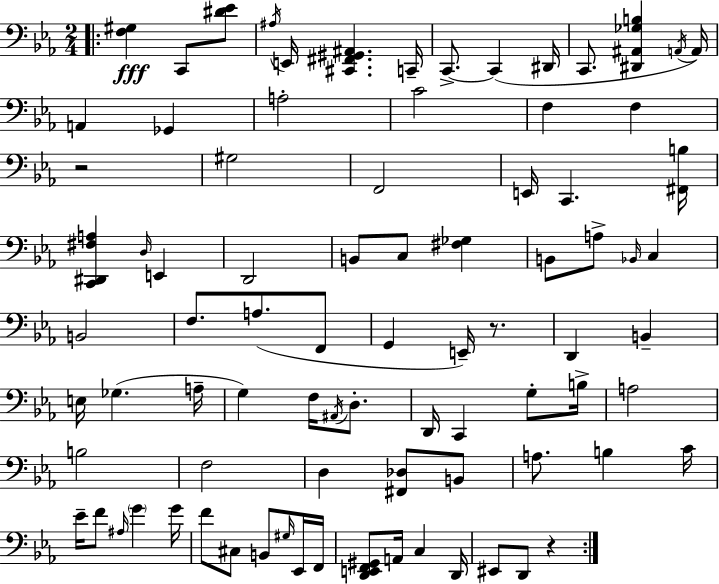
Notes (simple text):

[F3,G#3]/q C2/e [D#4,Eb4]/e {A#3/s} E2/s [C#2,F#2,G#2,A#2]/q. C2/s C2/e. C2/q D#2/s C2/e. [D#2,A#2,Gb3,B3]/q {A2/s} A2/s A2/q Gb2/q A3/h C4/h F3/q F3/q R/h G#3/h F2/h E2/s C2/q. [F#2,B3]/s [C2,D#2,F#3,A3]/q {D3/s} E2/q D2/h B2/e C3/e [F#3,Gb3]/q B2/e A3/e {Bb2/s} C3/q B2/h F3/e. A3/e. F2/e G2/q E2/s R/e. D2/q B2/q E3/s Gb3/q. A3/s G3/q F3/s {A#2/s} D3/e. D2/s C2/q G3/e B3/s A3/h B3/h F3/h D3/q [F#2,Db3]/e B2/e A3/e. B3/q C4/s Eb4/s F4/e {A#3/s} G4/q G4/s F4/e C#3/e B2/e {G#3/s} Eb2/s F2/s [D2,E2,F2,G#2]/e A2/s C3/q D2/s E#2/e D2/e R/q